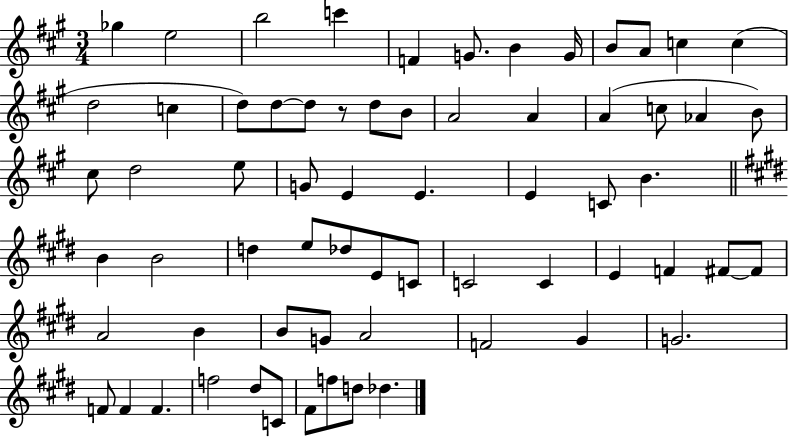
{
  \clef treble
  \numericTimeSignature
  \time 3/4
  \key a \major
  ges''4 e''2 | b''2 c'''4 | f'4 g'8. b'4 g'16 | b'8 a'8 c''4 c''4( | \break d''2 c''4 | d''8) d''8~ d''8 r8 d''8 b'8 | a'2 a'4 | a'4( c''8 aes'4 b'8) | \break cis''8 d''2 e''8 | g'8 e'4 e'4. | e'4 c'8 b'4. | \bar "||" \break \key e \major b'4 b'2 | d''4 e''8 des''8 e'8 c'8 | c'2 c'4 | e'4 f'4 fis'8~ fis'8 | \break a'2 b'4 | b'8 g'8 a'2 | f'2 gis'4 | g'2. | \break f'8 f'4 f'4. | f''2 dis''8 c'8 | fis'8 f''8 d''8 des''4. | \bar "|."
}